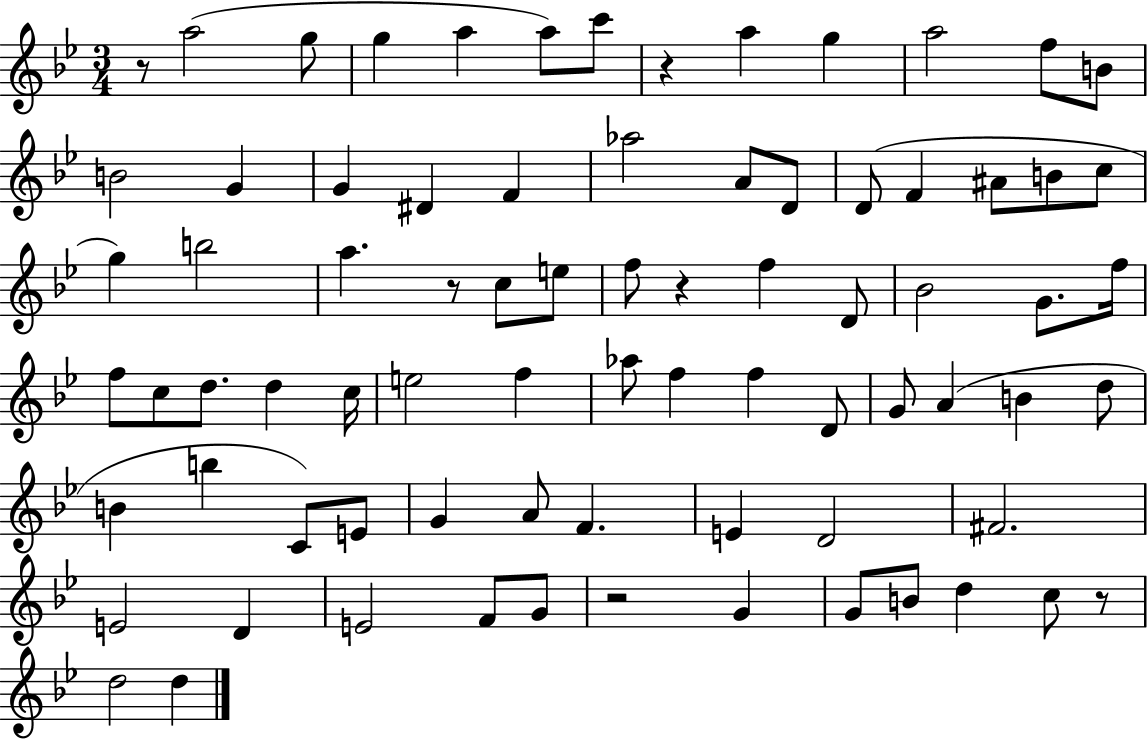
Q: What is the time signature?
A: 3/4